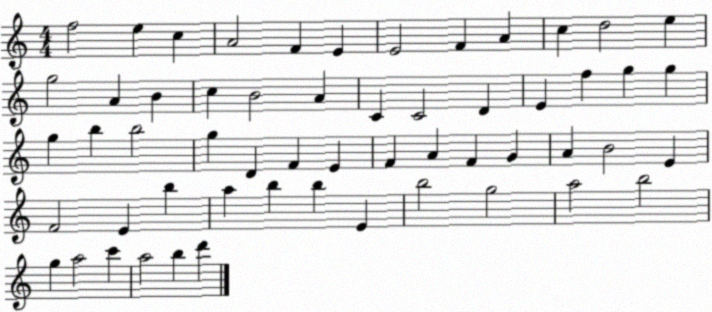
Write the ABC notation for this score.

X:1
T:
M:4/4
L:1/8
K:C
f4 e2 c2 | A4 F2 E2 | E4 F2 A2 | c2 d4 e2 |
g4 A2 B2 | c2 B4 A2 | C2 C4 D2 | E2 f2 g2 g2 |
g2 b2 b4 | g2 D2 F2 E2 | F2 A2 F2 G2 | A2 B4 E2 |
F4 E2 b2 | a2 b2 b2 E2 | b4 g4 | a4 b4 |
g2 a4 c'2 | a4 b2 d'2 |]